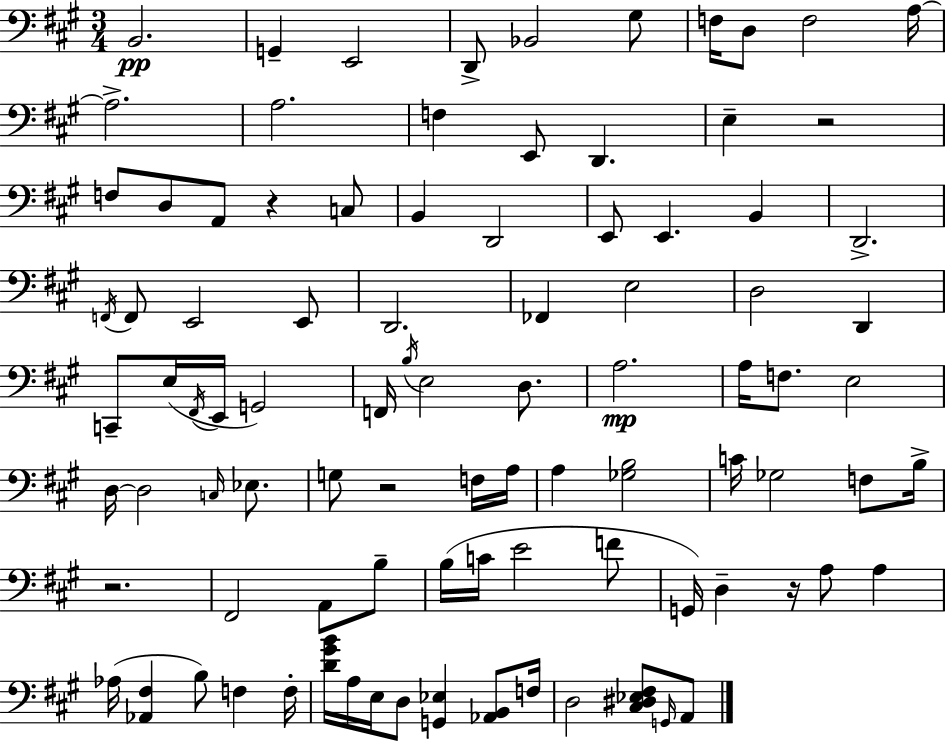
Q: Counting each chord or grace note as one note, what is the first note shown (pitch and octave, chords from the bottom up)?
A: B2